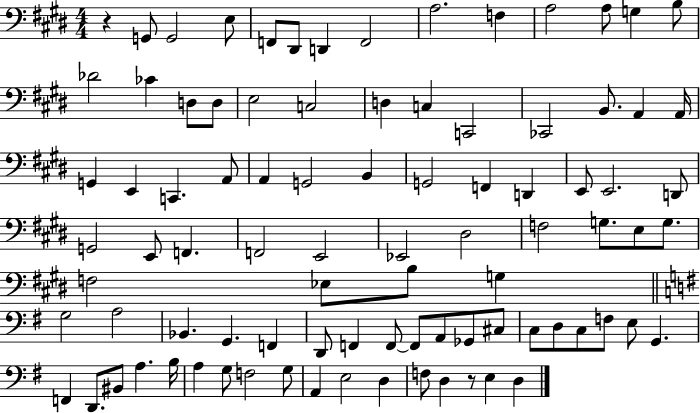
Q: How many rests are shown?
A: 2